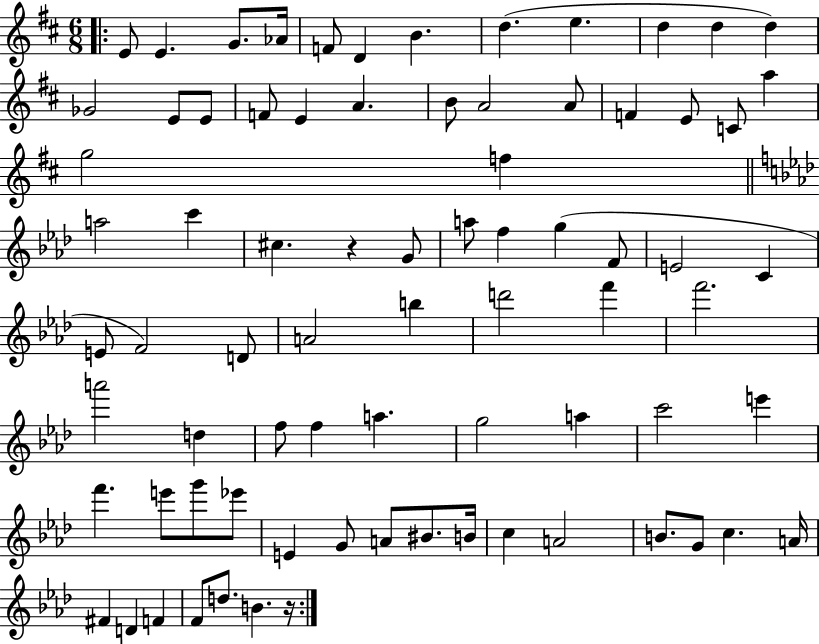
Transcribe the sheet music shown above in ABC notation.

X:1
T:
M:6/8
L:1/8
K:D
|: E E3 G3/2 _A/2 | =F D2 B3 | (d3 e3 | d2 d2 d2) |
_G4 E E | =F E2 A3 | B A4 A | =F2 E =C a2 |
g4 =f2 ||
K:Ab
=a4 c'2 | ^c3 z2 G | =a f2 (g2 F | =E4 C2 |
=E F4) =D | =A4 =b2 | =d'4 f'2 | f'6 |
=a'4 =d2 | f f2 =a3 | g4 =a2 | c'4 =e'2 |
f'3 =e' g' _e' | =E2 G =A ^B3/2 =B/2 | c2 =A4 | =B3/2 G c3 =A/2 |
^F2 =D2 =F2 | F =d3/2 =B3 z/2 :|